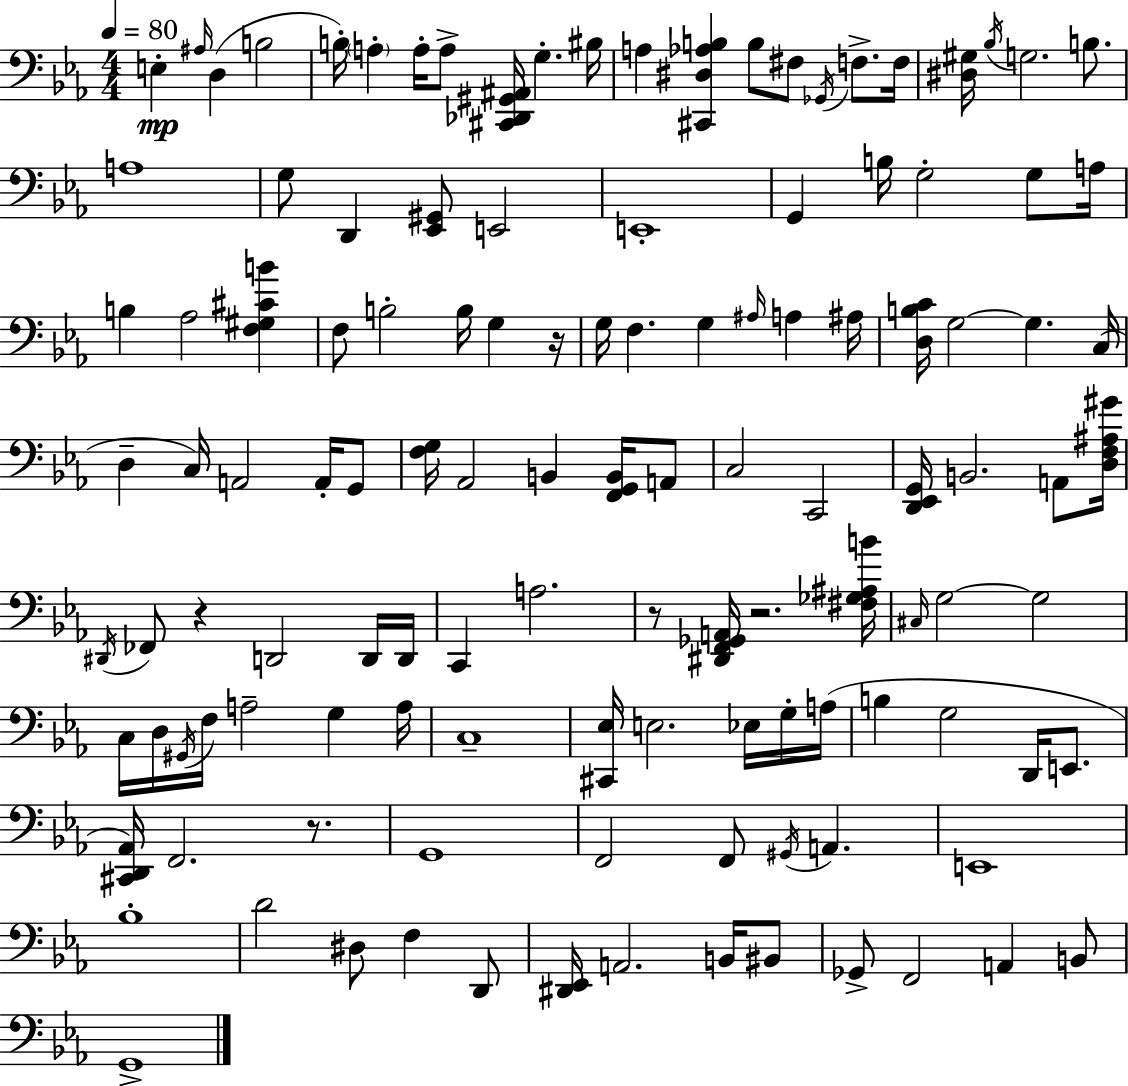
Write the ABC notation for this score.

X:1
T:
M:4/4
L:1/8
Q:1/4=80
K:Cm clef=bass
!mp!.=E,2 {^A,/2} (D,2 =B,4 | .=B,/2) .=A,2 .=A,/2 !accent!=A, [^C,,_D,,^G,,^A,,]/2 .=G,3 ^B,/2 | =A,2 [^C,,^D,_A,=B,]2 =B, ^F, {/_G,,/2} !accent!=F,3/2 =F,/2 | [^D,^G,]/2 {/B,/2} =G,6 =B,3/2 |
=A,8 | G, D,,2 [E,,^G,,] =E,,4 | .=E,,8 | G,,2 =B,/2 .G,4 G, =A,/2 |
=B,2 A,4 [F,^G,^C=B]2 | F, .=B,4 =B,/2 G,2 z/2 | G,/2 F,3 G,2 {^A,/2} =A,2 ^A,/2 | [D,=B,C]/2 G,4- G,3 (C,/2 |
!tenuto!D,2 C,/2) =A,,4 .=A,,/2 G,, | [F,G,]/2 A,,4 =B,,2 [F,,G,,=B,,]/2 =A,, | C,4 C,,4 | [D,,E,,G,,]/2 =B,,6 =A,, [D,F,^A,^G]/2 |
{/^D,,/2} _F,, z2 =D,,4 =D,,/2 =D,,/2 | C,,2 =A,6 | z [^D,,F,,_G,,=A,,]/2 z6 [^F,_G,^A,=B]/2 | {^C,/2} G,4- G,4 |
C,/2 D,/2 {/^G,,/2} F,/2 !tenuto!=A,4 =G,2 =A,/2 | !tenuto!C,8 | [^C,,E,]/2 =E,6 _E,/2 .G,/2 (=A,/2 | =B,2 G,4 D,,/2 =E,,3/2 |
[^C,,D,,A,,]/2) F,,6 z3/2 | G,,8 | F,,4 F,, {/^G,,/2} =A,,3 | =E,,8 |
.B,8 | D4 ^D, F,2 =D,, | [^D,,E,,]/2 =A,,6 =B,,/2 ^B,, | !accent!_G,, F,,4 =A,,2 =B,, |
!accent!G,,8 |]